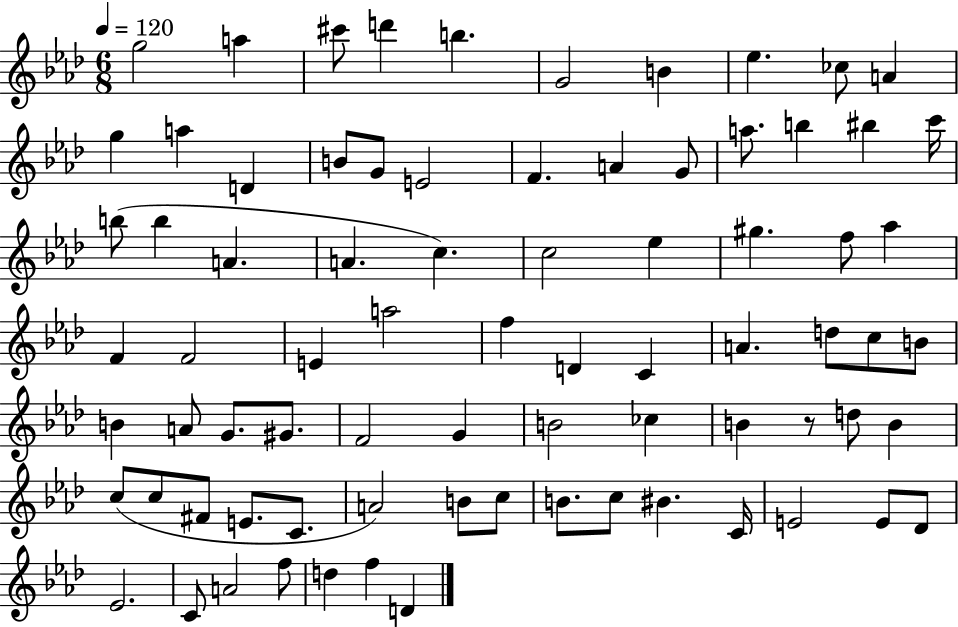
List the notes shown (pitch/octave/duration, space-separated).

G5/h A5/q C#6/e D6/q B5/q. G4/h B4/q Eb5/q. Cb5/e A4/q G5/q A5/q D4/q B4/e G4/e E4/h F4/q. A4/q G4/e A5/e. B5/q B#5/q C6/s B5/e B5/q A4/q. A4/q. C5/q. C5/h Eb5/q G#5/q. F5/e Ab5/q F4/q F4/h E4/q A5/h F5/q D4/q C4/q A4/q. D5/e C5/e B4/e B4/q A4/e G4/e. G#4/e. F4/h G4/q B4/h Cb5/q B4/q R/e D5/e B4/q C5/e C5/e F#4/e E4/e. C4/e. A4/h B4/e C5/e B4/e. C5/e B#4/q. C4/s E4/h E4/e Db4/e Eb4/h. C4/e A4/h F5/e D5/q F5/q D4/q